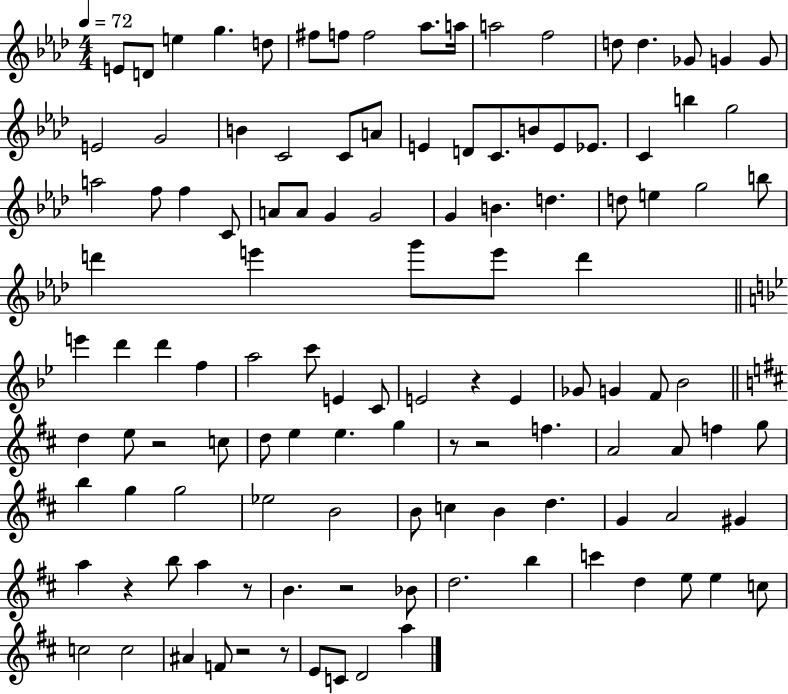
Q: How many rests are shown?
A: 9